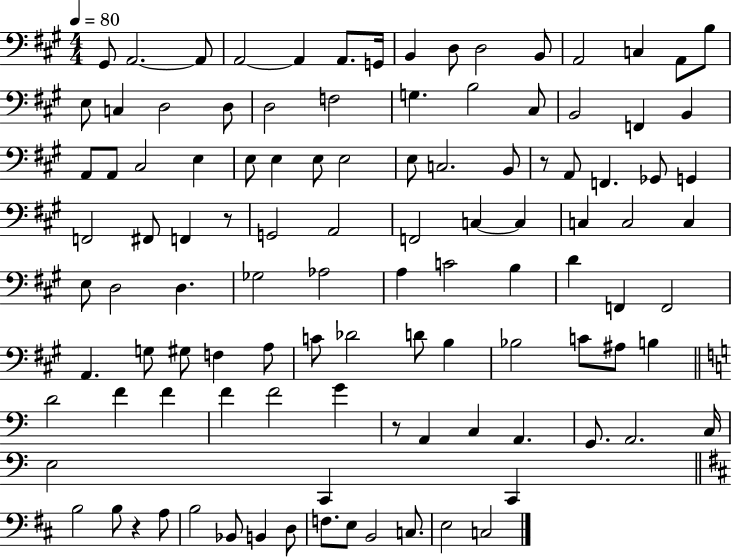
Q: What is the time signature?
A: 4/4